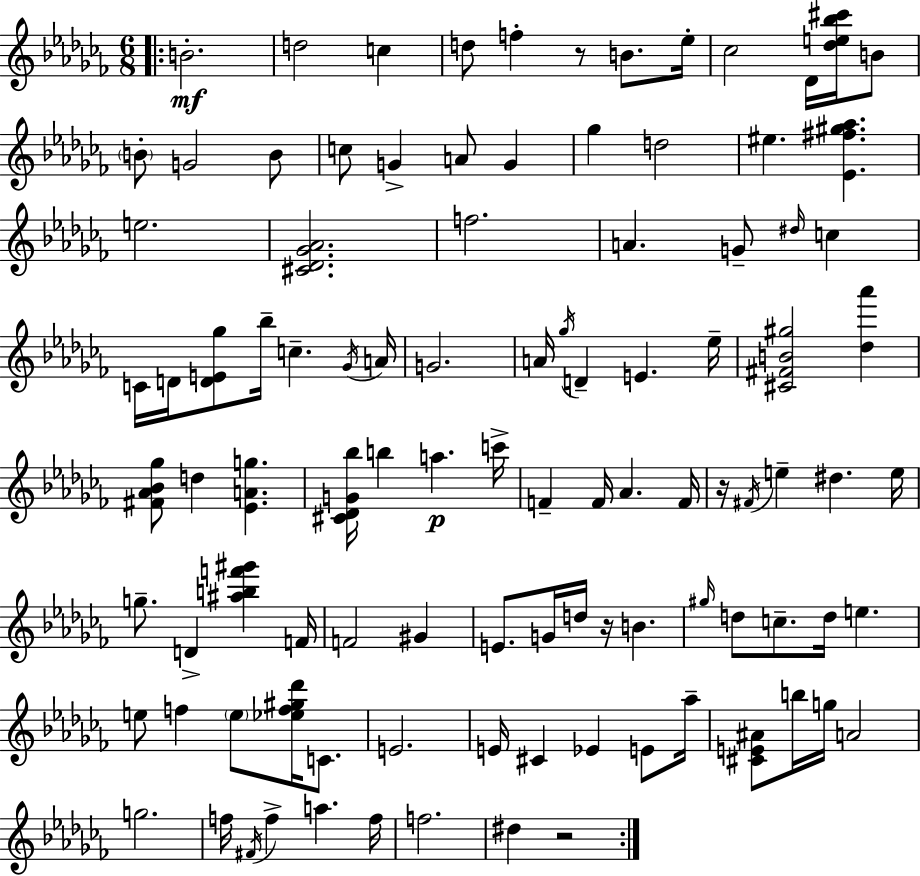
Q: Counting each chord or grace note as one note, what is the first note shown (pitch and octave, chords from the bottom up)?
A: B4